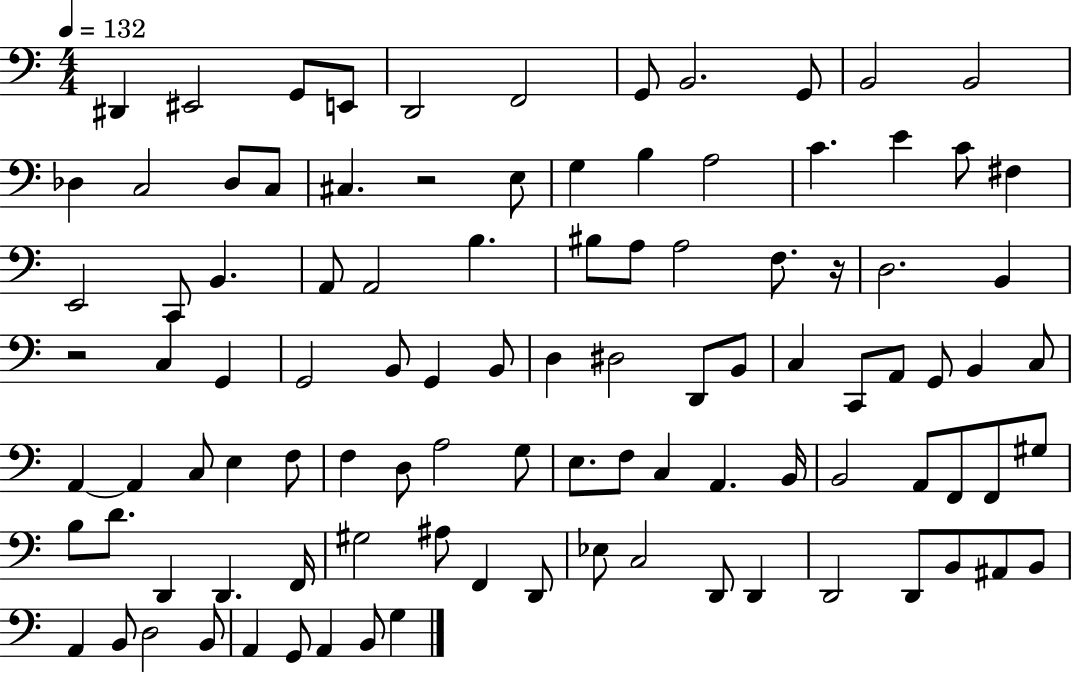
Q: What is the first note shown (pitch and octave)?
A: D#2